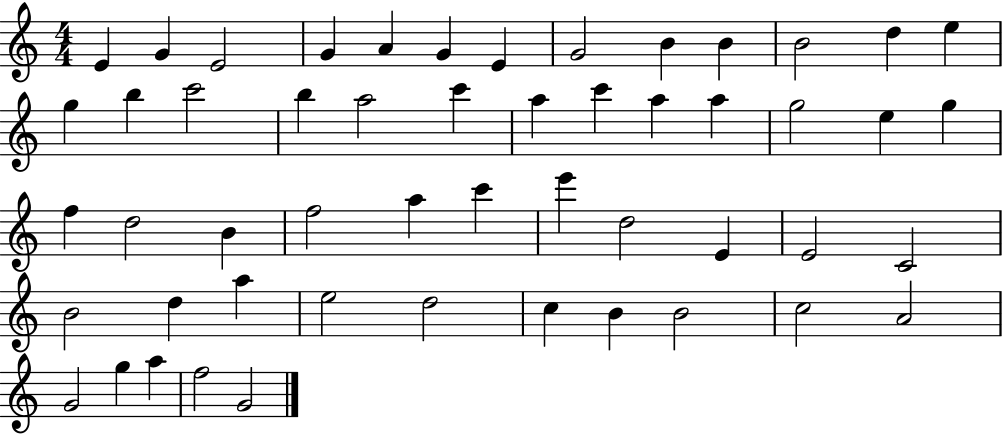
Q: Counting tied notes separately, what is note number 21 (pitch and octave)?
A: C6